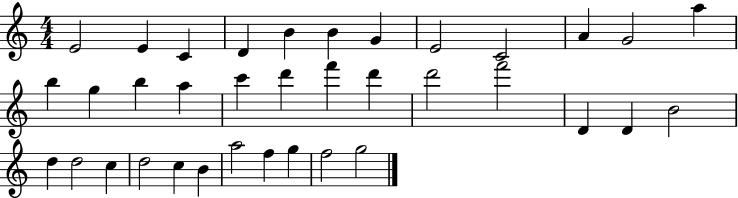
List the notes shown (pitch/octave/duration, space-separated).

E4/h E4/q C4/q D4/q B4/q B4/q G4/q E4/h C4/h A4/q G4/h A5/q B5/q G5/q B5/q A5/q C6/q D6/q F6/q D6/q D6/h F6/h D4/q D4/q B4/h D5/q D5/h C5/q D5/h C5/q B4/q A5/h F5/q G5/q F5/h G5/h